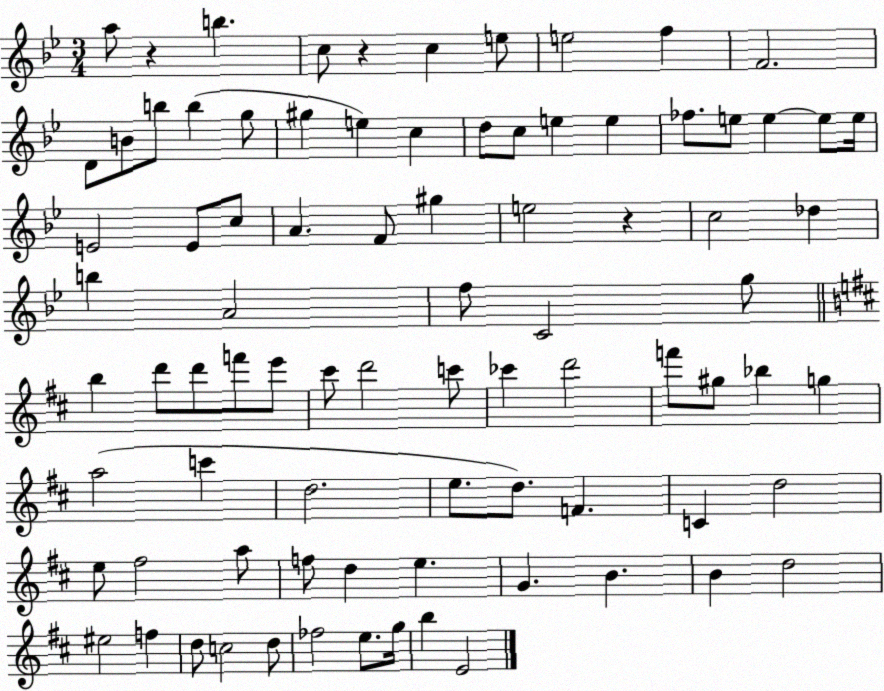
X:1
T:
M:3/4
L:1/8
K:Bb
a z2 =b3 | c z2 c2 =e | =e4 f2 | F6 |
D =B =b (=b2 g | ^g2 =e2) c2 | d c =e2 =e2 | _f3/2 =e =e2- =e =e/2 |
=E4 =E c | A3 F ^g2 | =e4 z2 | c4 _d2 |
=b2 A4 | f C4 g ||
K:Bm
b2 d' d' =f' e' | c' d'4 =c' | _c'2 d'4 | =f' ^g _b2 =g2 |
(a4 =c'2 | d6 | e3/2 d3/2) =F3 | =C2 d4 |
e f4 a | =f d2 e3 | G3 B3 | B2 d4 |
^e4 =f2 | d =c4 d | _f4 e3/2 g/2 | b2 E4 |]